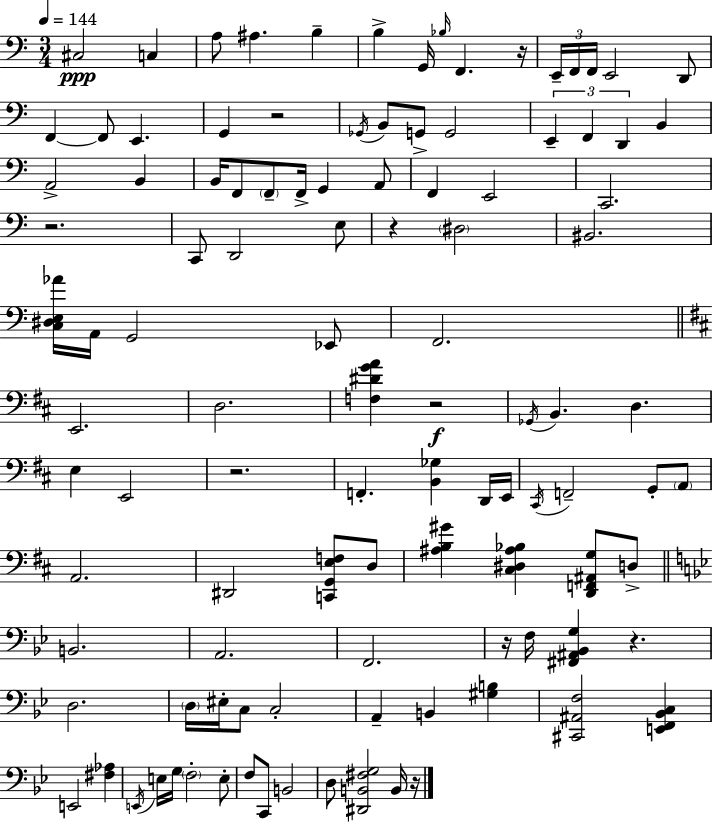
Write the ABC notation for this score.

X:1
T:
M:3/4
L:1/8
Q:1/4=144
K:C clef=bass
!ppp!^C,4 =C,2 | A, ^A,3 !tenuto!B,2 | !accent!B,2 G,,/2 {_B,/2} F,,3 z/2 | (3!tenuto!E,,/2 F,,/2 F,,/2 E,,4 D,, |
F,,2- F,, E,,3 | G,,2 z4 | {/_G,,/2} B,, !accent!=G,, =G,,4 | (3!tenuto!E,,2 F,,2 D,,2 B,,2 |
!accent!A,,4 B,,2 | B,,/2 F,, !tenuto!F,, !accent!F,,/2 G,,2 A,, | F,,2 E,,4 | C,,6 |
z6 | C,, D,,4 E, | z2 ^D,4 | ^B,,6 |
[C,^D,E,_A]/2 =A,,/2 G,,4 _E,, | F,,6 ||
K:D clef=bass
E,,6 | D,6 | [=F,^DGA]2 !f!z4 | {/_G,,/2} B,,3 D,3 |
E,2 E,,4 | z6 | .=F,,3 [B,,_G,]2 D,,/2 E,,/2 | {/C,,/2} !tenuto!=F,,4 .G,, A,, |
A,,6 | ^D,,4 [=C,,G,,E,=F,] =D, | [^A,B,^G]2 [C,^D,^A,_B,]2 [=D,,=F,,^A,,=G,] !accent!=D, ||
K:Bb clef=bass
=B,,6 | A,,6 | F,,6 | z/2 F,/2 [^F,,^A,,B,,G,]2 z3 |
D,6 | D,/2 .^E,/2 C, .C,4 | !tenuto!A,,2 =B,,2 [^G,=B,]2 | [^C,,^A,,F,]4 [=E,,F,,B,,=C,]2 |
=E,,4 [^F,_A,]2 | {/=E,,/2} =E,/2 G,/2 .F,4 .=E, | F, C,, =B,,4 | D, [^D,,=B,,^F,G,]4 =B,,/2 z/2 |]